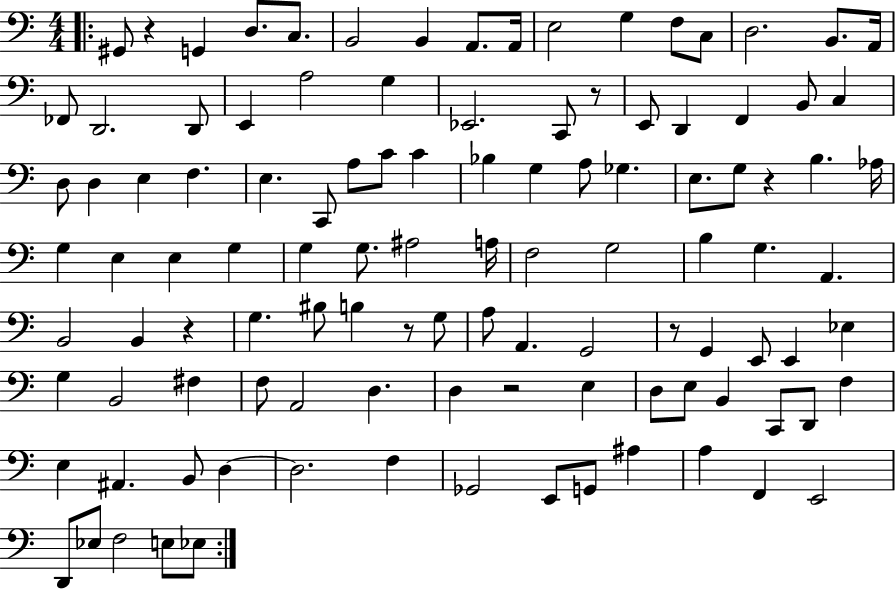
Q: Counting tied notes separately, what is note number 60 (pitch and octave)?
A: B2